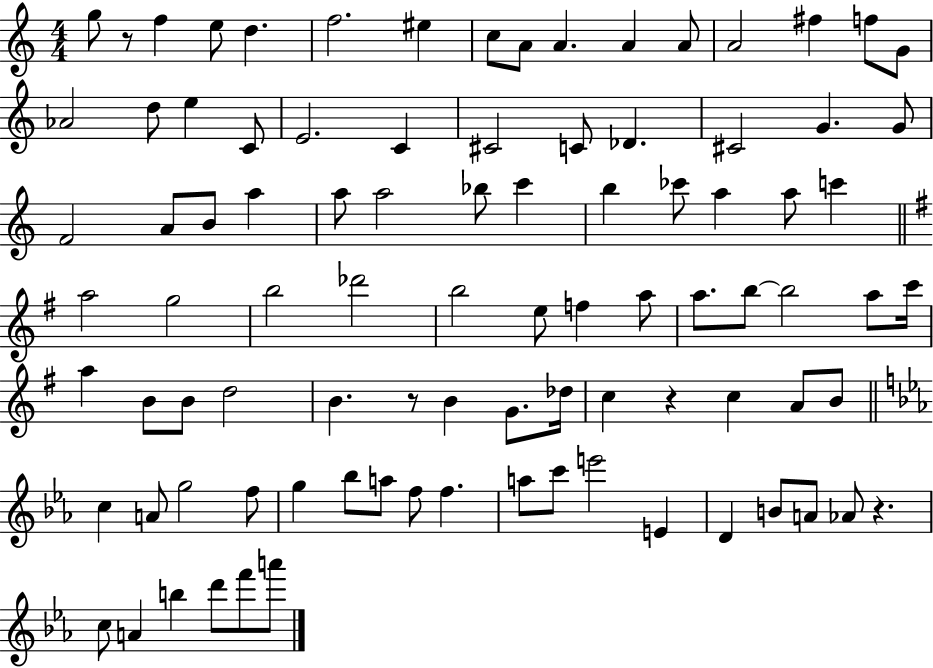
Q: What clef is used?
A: treble